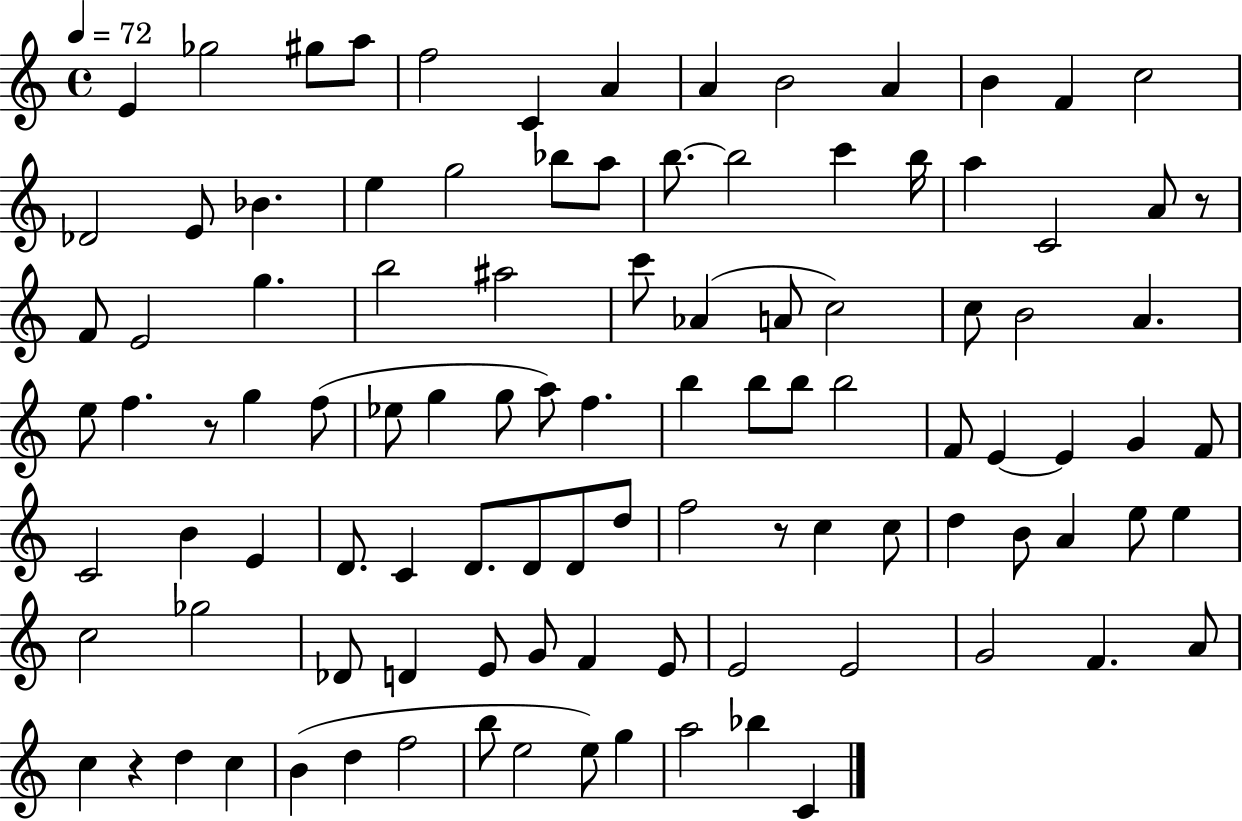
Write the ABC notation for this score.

X:1
T:
M:C
L:1/8
Q:1/4=72
K:C
E2 _g4 ^g a | f4 C2 A2 | A2 B4 A2 | B2 F2 c4 |
_D4 E _B3 | e2 g4 _b a | b3/2- b4 c'2 b/2 | a2 C4 A z |
F E4 g3 | b4 ^a4 | c' (_A2 =A c4) | c B4 A3 |
e f3 z g2 (f | _e g2 g a) f3 | b2 b b b4 | F E2- E2 G2 F |
C4 B2 E2 | D3/2 C2 D3/2 D D d | f4 z c2 c | d2 B A2 e e2 |
c4 _g4 | _D =D2 E G F2 E | E4 E4 | G4 F3 A |
c2 z2 d2 c2 | (B2 d2 f4 | b e4 e) g2 | a4 _b2 C2 |]